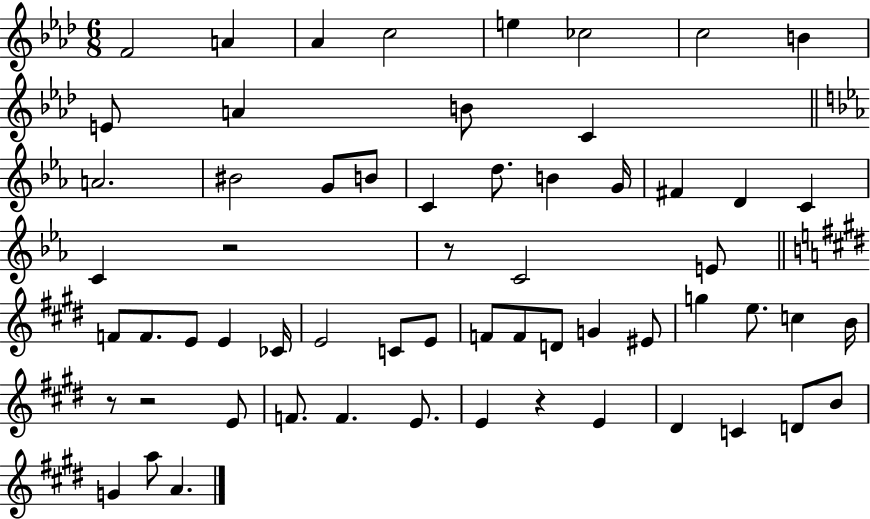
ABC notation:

X:1
T:
M:6/8
L:1/8
K:Ab
F4 =A2 | A2 c4 | =e2 _c4 | c4 =B2 |
=E =A2 =B C2 ||
K:Eb
=A6 | ^B4 G =B | C2 d3/2 =B2 G/2 | ^F2 D2 C2 |
C2 z4 | z C4 =E ||
K:E
=F =F3/2 E E2 _C/2 | E4 =C E | =F =F =D =G2 ^E | =g2 e3/2 =c2 B/2 |
z z4 E | =F3/2 =F3 E3/2 | E2 z2 E2 | D2 =C2 =D B |
=G2 a A3 |]